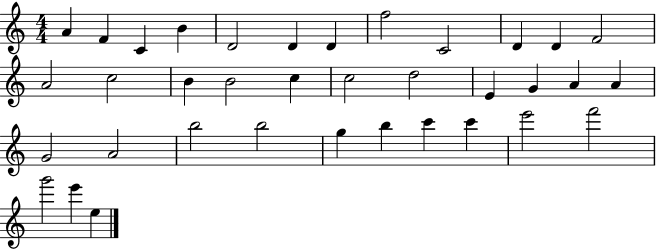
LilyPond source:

{
  \clef treble
  \numericTimeSignature
  \time 4/4
  \key c \major
  a'4 f'4 c'4 b'4 | d'2 d'4 d'4 | f''2 c'2 | d'4 d'4 f'2 | \break a'2 c''2 | b'4 b'2 c''4 | c''2 d''2 | e'4 g'4 a'4 a'4 | \break g'2 a'2 | b''2 b''2 | g''4 b''4 c'''4 c'''4 | e'''2 f'''2 | \break g'''2 e'''4 e''4 | \bar "|."
}